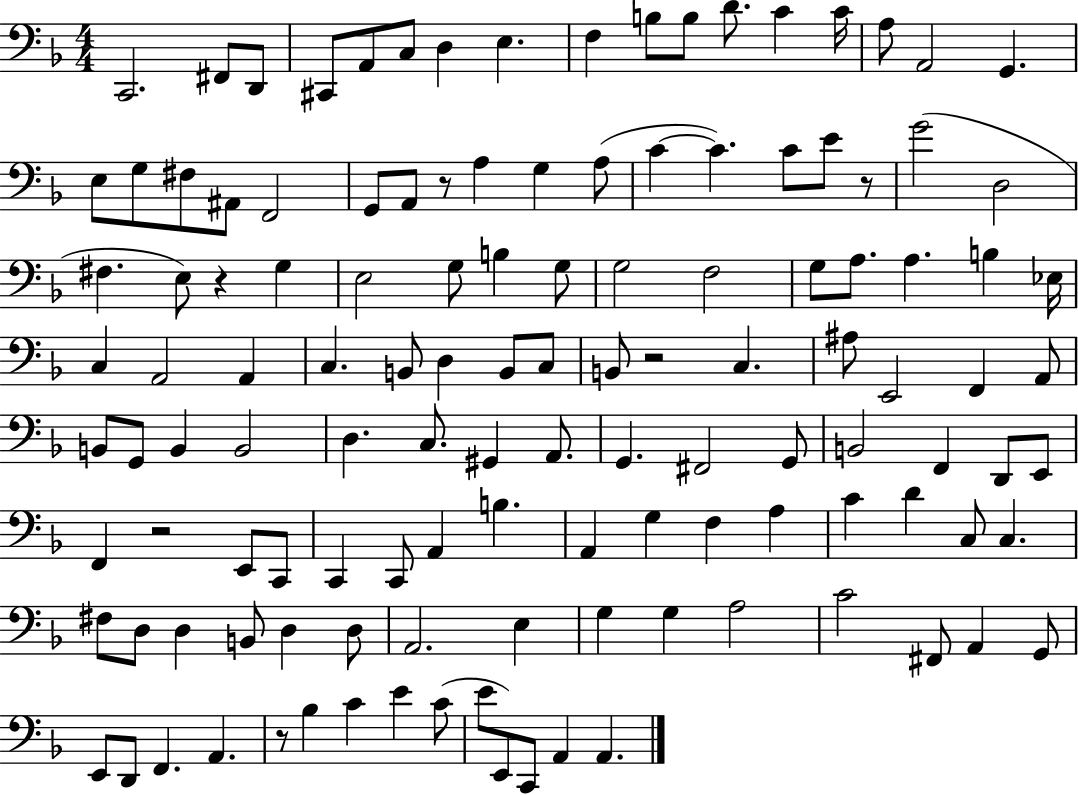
{
  \clef bass
  \numericTimeSignature
  \time 4/4
  \key f \major
  c,2. fis,8 d,8 | cis,8 a,8 c8 d4 e4. | f4 b8 b8 d'8. c'4 c'16 | a8 a,2 g,4. | \break e8 g8 fis8 ais,8 f,2 | g,8 a,8 r8 a4 g4 a8( | c'4~ c'4.) c'8 e'8 r8 | g'2( d2 | \break fis4. e8) r4 g4 | e2 g8 b4 g8 | g2 f2 | g8 a8. a4. b4 ees16 | \break c4 a,2 a,4 | c4. b,8 d4 b,8 c8 | b,8 r2 c4. | ais8 e,2 f,4 a,8 | \break b,8 g,8 b,4 b,2 | d4. c8. gis,4 a,8. | g,4. fis,2 g,8 | b,2 f,4 d,8 e,8 | \break f,4 r2 e,8 c,8 | c,4 c,8 a,4 b4. | a,4 g4 f4 a4 | c'4 d'4 c8 c4. | \break fis8 d8 d4 b,8 d4 d8 | a,2. e4 | g4 g4 a2 | c'2 fis,8 a,4 g,8 | \break e,8 d,8 f,4. a,4. | r8 bes4 c'4 e'4 c'8( | e'8 e,8) c,8 a,4 a,4. | \bar "|."
}